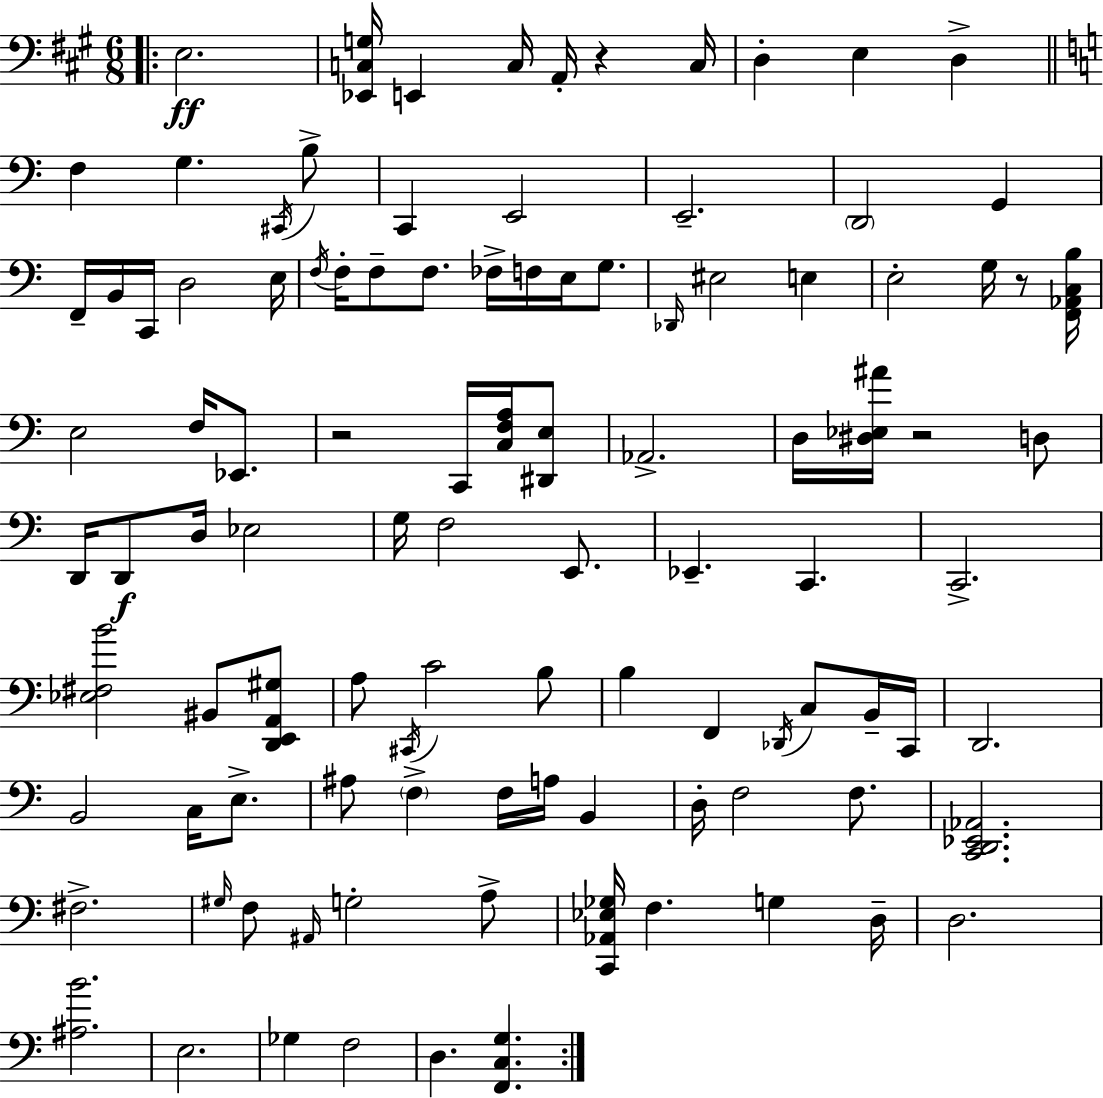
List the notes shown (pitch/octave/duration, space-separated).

E3/h. [Eb2,C3,G3]/s E2/q C3/s A2/s R/q C3/s D3/q E3/q D3/q F3/q G3/q. {C#2/s} B3/e C2/q E2/h E2/h. D2/h G2/q F2/s B2/s C2/s D3/h E3/s {F3/s} F3/s F3/e F3/e. Fb3/s F3/s E3/s G3/e. {Db2/s} E#3/h E3/q E3/h G3/s R/e [F2,Ab2,C3,B3]/s E3/h F3/s Eb2/e. R/h C2/s [C3,F3,A3]/s [D#2,E3]/e Ab2/h. D3/s [D#3,Eb3,A#4]/s R/h D3/e D2/s D2/e D3/s Eb3/h G3/s F3/h E2/e. Eb2/q. C2/q. C2/h. [Eb3,F#3,B4]/h B#2/e [D2,E2,A2,G#3]/e A3/e {C#2/s} C4/h B3/e B3/q F2/q {Db2/s} C3/e B2/s C2/s D2/h. B2/h C3/s E3/e. A#3/e F3/q F3/s A3/s B2/q D3/s F3/h F3/e. [C2,D2,Eb2,Ab2]/h. F#3/h. {G#3/s} F3/e {A#2/s} G3/h A3/e [C2,Ab2,Eb3,Gb3]/s F3/q. G3/q D3/s D3/h. [A#3,B4]/h. E3/h. Gb3/q F3/h D3/q. [F2,C3,G3]/q.